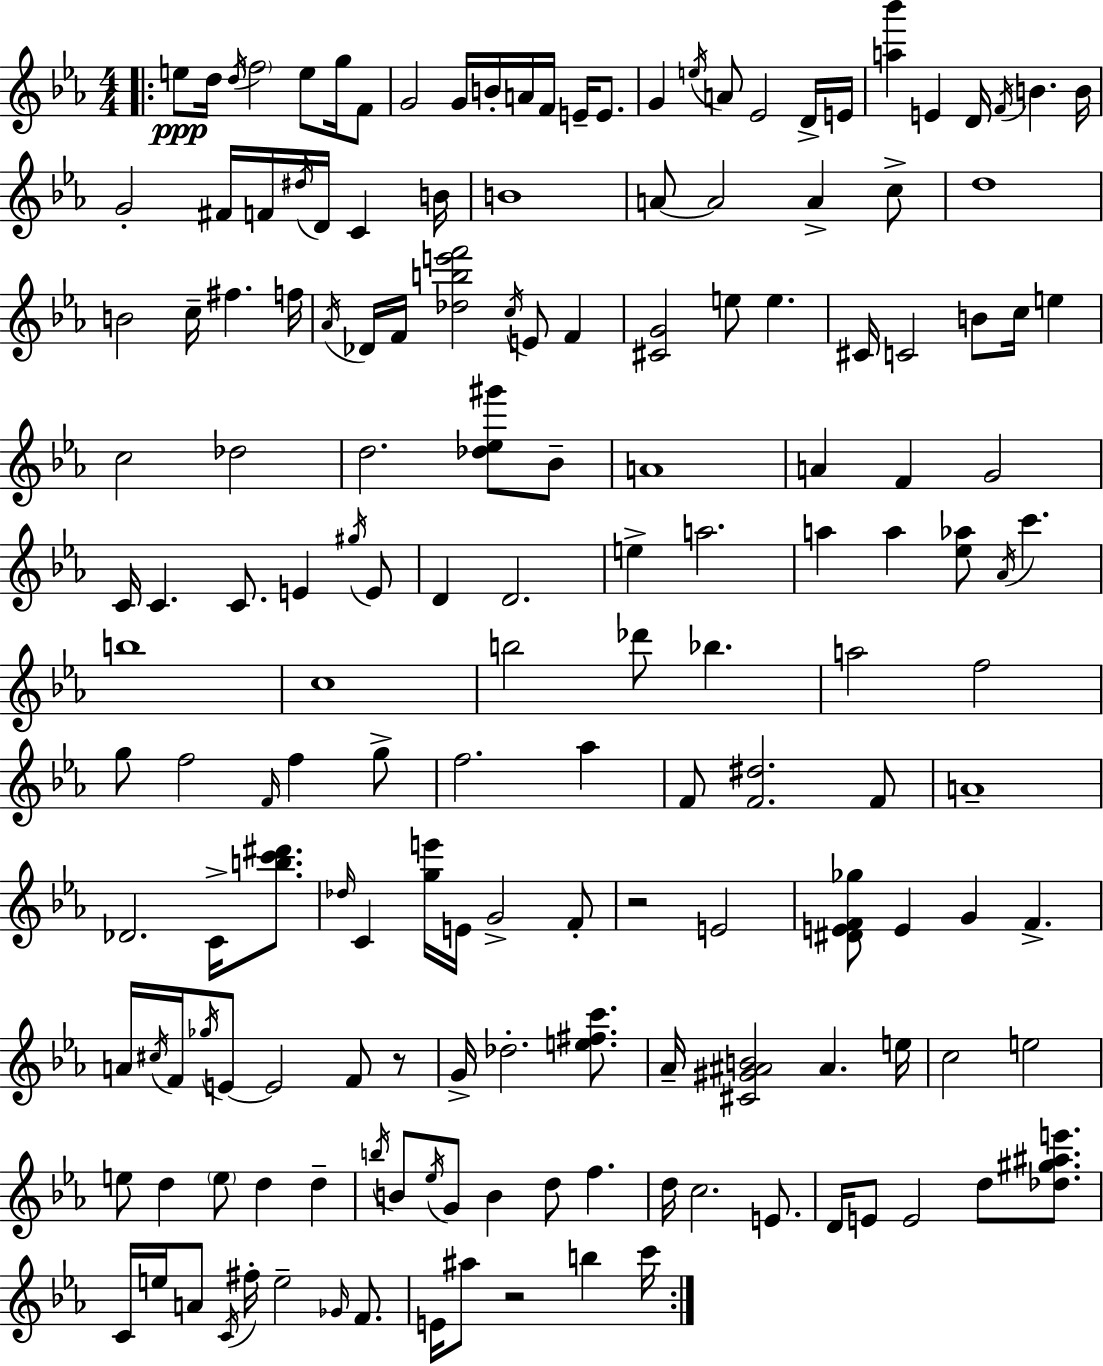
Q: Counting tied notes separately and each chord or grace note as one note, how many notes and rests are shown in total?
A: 165